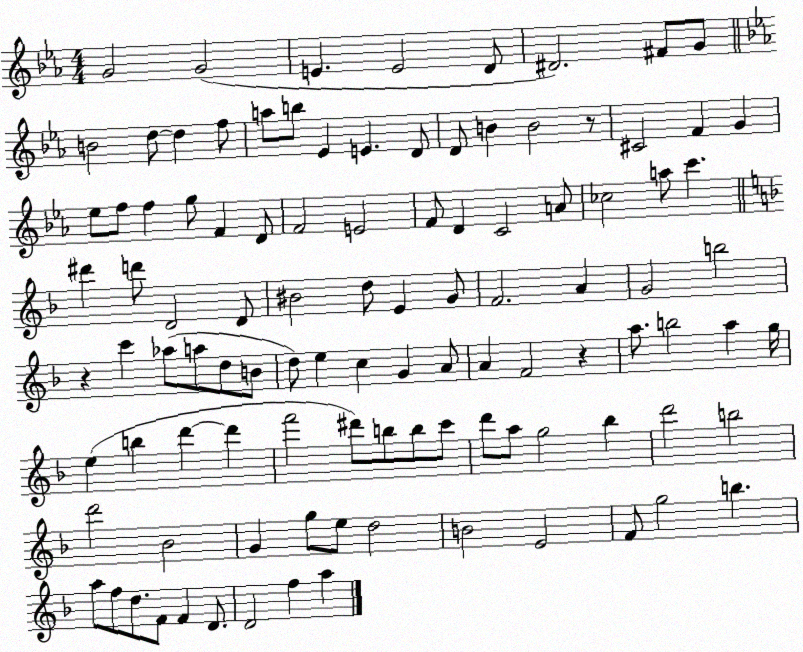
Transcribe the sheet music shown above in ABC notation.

X:1
T:
M:4/4
L:1/8
K:Eb
G4 (G4 | =E3 =E4 D | ^D6) ^F G ||
K:Cm
=B4 d- d2 f | =a =b E2 =E3 D | D =B2 =B4 z | ^C4 F2 G2 |
e f f2 g F2 D | F4 =E4 | F D2 C4 =A | _c4 =a =c'3 ||
K:Dm
^d'2 =d' =D4 =D | ^B4 d E2 G | F6 A2 | G4 =b4 |
z2 c'2 (_a =a d =B | d) e2 c2 G2 A | A2 F4 z2 | a3/2 =b4 a2 g/2 |
(e2 =b2 d'2- d'2 | f'4 ^d') =b =b c' | d' a g4 b2 | d'4 =b4 |
d'4 B4 | G2 g e d4 | =B4 E4 | F g4 =b3 |
a f d3/2 F F2 D3/2 | D4 f2 a2 |]